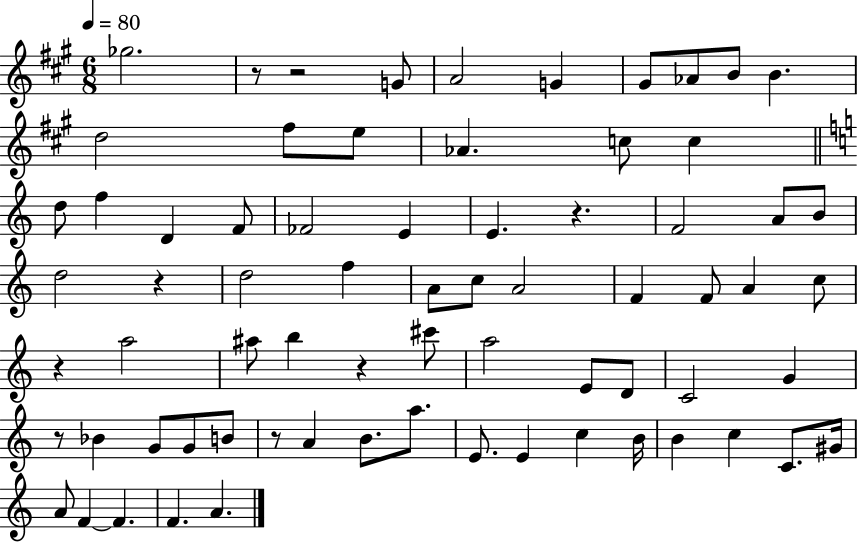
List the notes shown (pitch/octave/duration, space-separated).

Gb5/h. R/e R/h G4/e A4/h G4/q G#4/e Ab4/e B4/e B4/q. D5/h F#5/e E5/e Ab4/q. C5/e C5/q D5/e F5/q D4/q F4/e Fb4/h E4/q E4/q. R/q. F4/h A4/e B4/e D5/h R/q D5/h F5/q A4/e C5/e A4/h F4/q F4/e A4/q C5/e R/q A5/h A#5/e B5/q R/q C#6/e A5/h E4/e D4/e C4/h G4/q R/e Bb4/q G4/e G4/e B4/e R/e A4/q B4/e. A5/e. E4/e. E4/q C5/q B4/s B4/q C5/q C4/e. G#4/s A4/e F4/q F4/q. F4/q. A4/q.